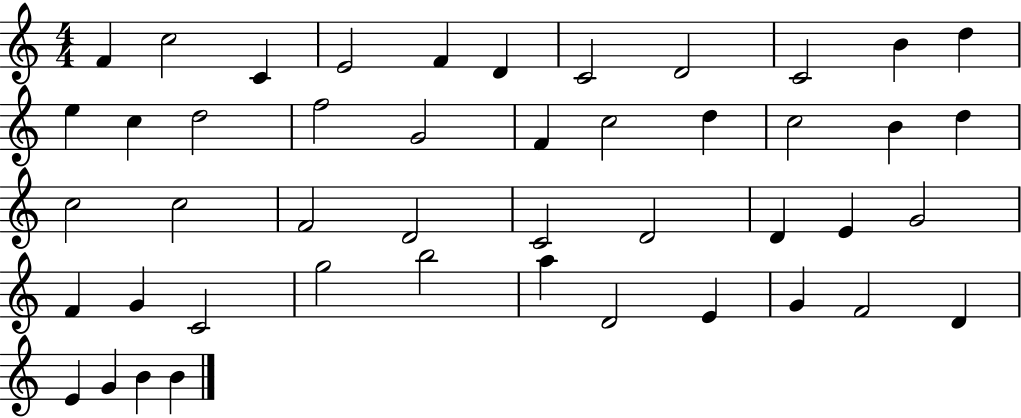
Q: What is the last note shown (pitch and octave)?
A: B4